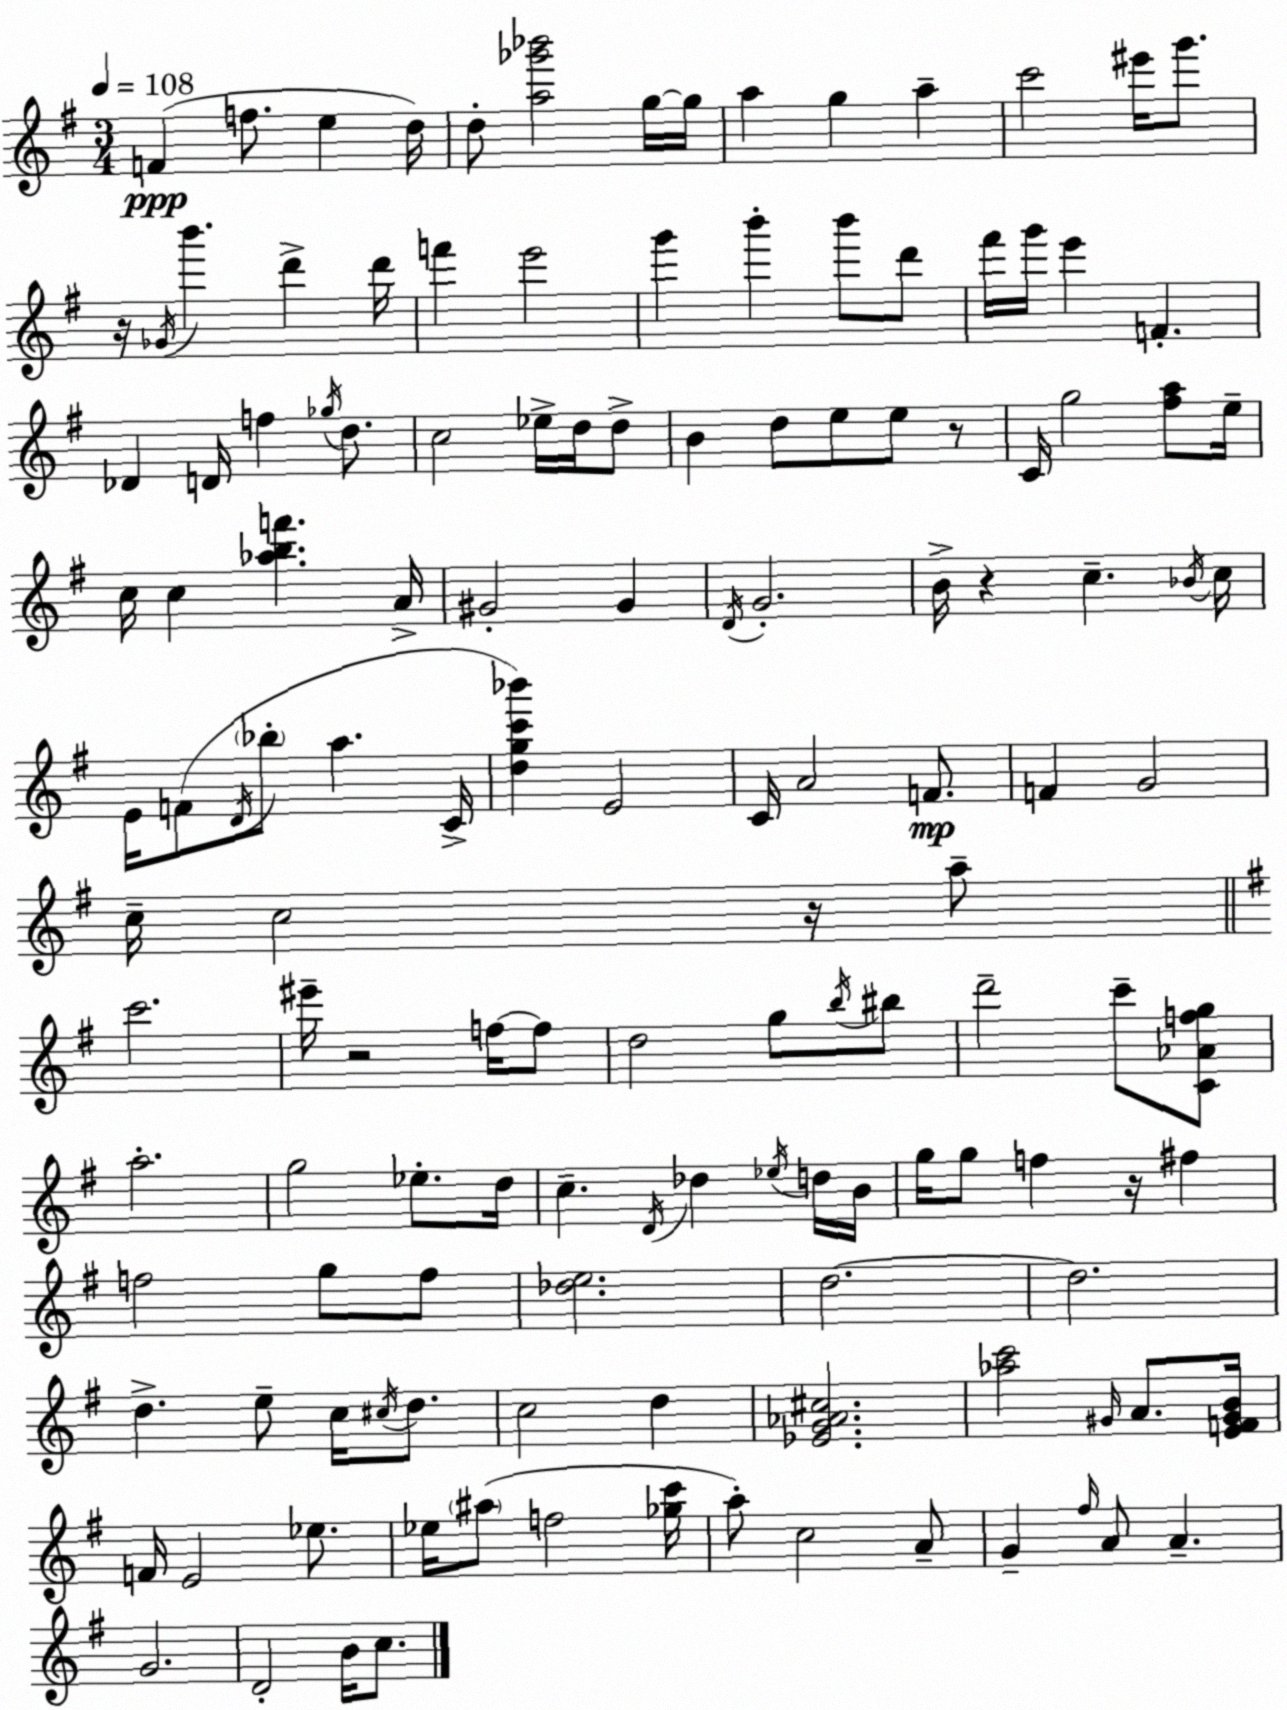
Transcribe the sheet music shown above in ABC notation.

X:1
T:
M:3/4
L:1/8
Q:1/4=108
K:Em
(!ppp!=F2 =f3/2 e2 d/2) | .d [a_g'_b']4 =g/2- =g/2 | a2 g2 !tenuto!a2 | c'4 ^e'/2 g'3/2 |
z/2 {/_G/2} b'3 !accent!d'2 d'/2 | =f'2 e'4 | g'2 .b'2 b' d' | f'/2 g'/2 e'2 .=F3 |
_D2 =D/2 =f2 {/_g/2} =d3/2 | c4 !accent!_e/2 d/2 !accent!d | B2 d e e z | C/2 g4 [fa] !tenuto!e/2 |
c/2 c2 [_ab=f']3 !accent!=A/2 | .^G4 ^G2 | {/D/2} .G6 | !accent!B/2 z2 !tenuto!c3 {/_B/2} c/2 |
E/2 (=F {/D/2} ._b a3 !accent!C/2 | [dgc'_b']2) E4 | C/2 A4 !mp!=F3/2 | =F2 G4 |
!tenuto!c/2 c4 z/2 !tenuto!a ||
K:G
c'6 | !tenuto!^e'/2 z4 =f/2- =f | d4 g {/b/2} ^b | !tenuto!d'4 !tenuto!c' [C_A=fg] |
.a6 | g4 ._e3/2 d/2 | !tenuto!c3 {/D/2} _d2 {/_e/2} =d/2 B/2 | g/2 g =f2 z/2 ^f2 |
=f4 g =f | [_de]6 | d6- | d6 |
!accent!d3 !tenuto!e c/2 {/^c/2} d3/2 | c4 d2 | [_EG_A^c]6 | [_ac']4 {^G/2} =A3/2 [E=F^GB]/2 |
=F/2 E4 _e3/2 | _e/2 (^a =f4 [_gc']/2 | .a) c4 !tenuto!A | !tenuto!G2 {f/2} A !tenuto!A3 |
G6 | .D4 B/2 c3/2 |]